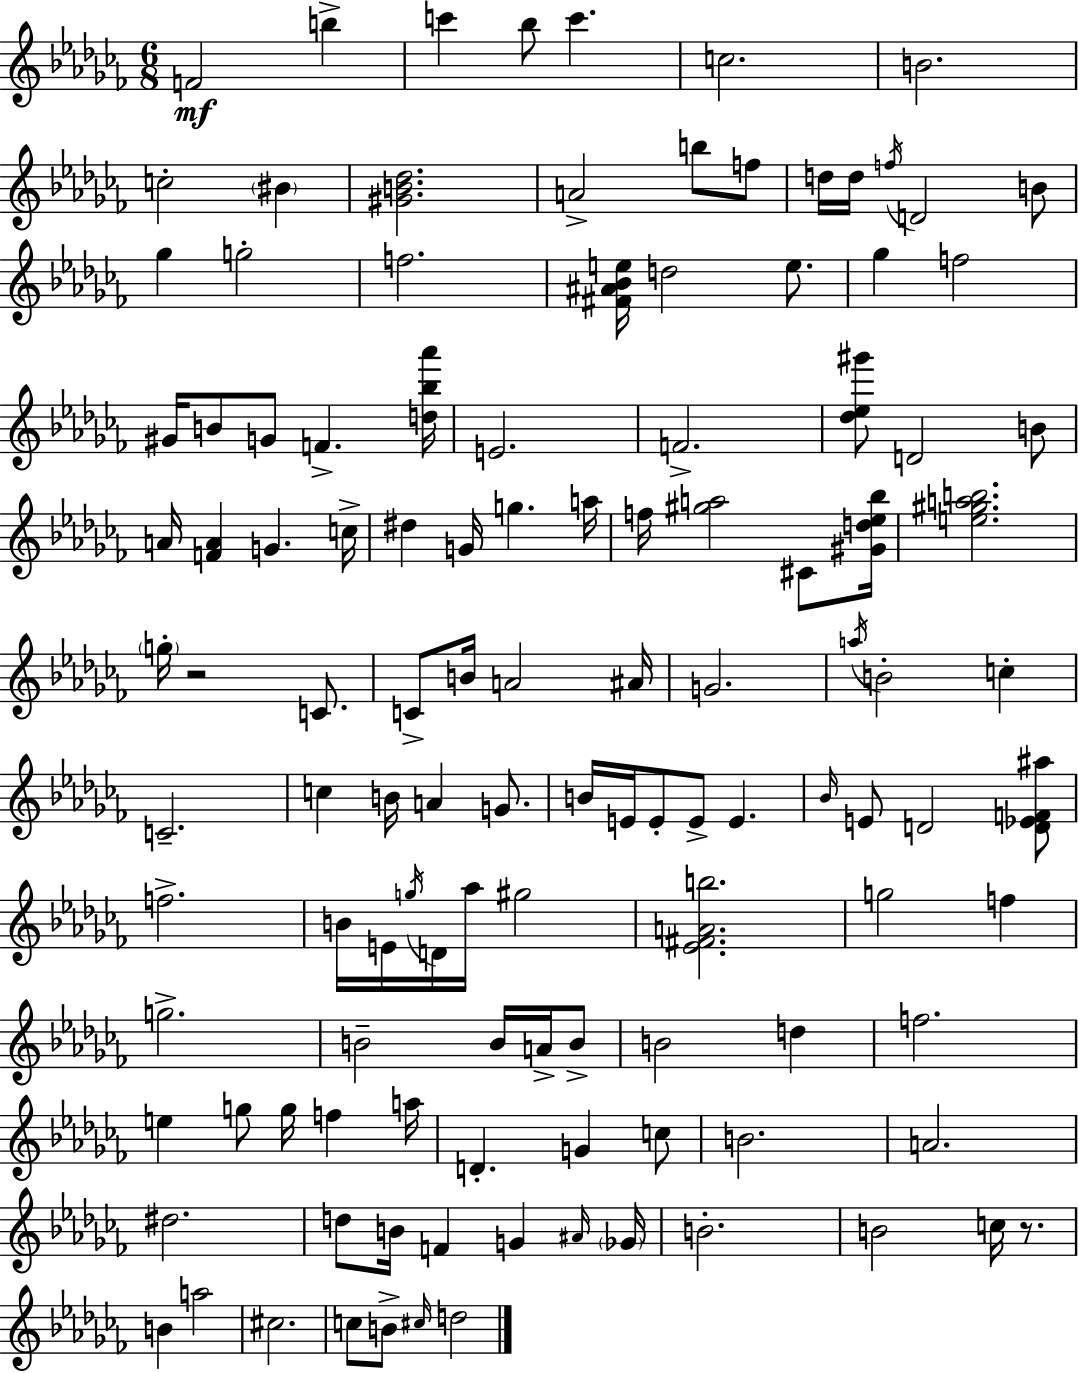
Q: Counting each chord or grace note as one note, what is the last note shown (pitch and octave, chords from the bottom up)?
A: D5